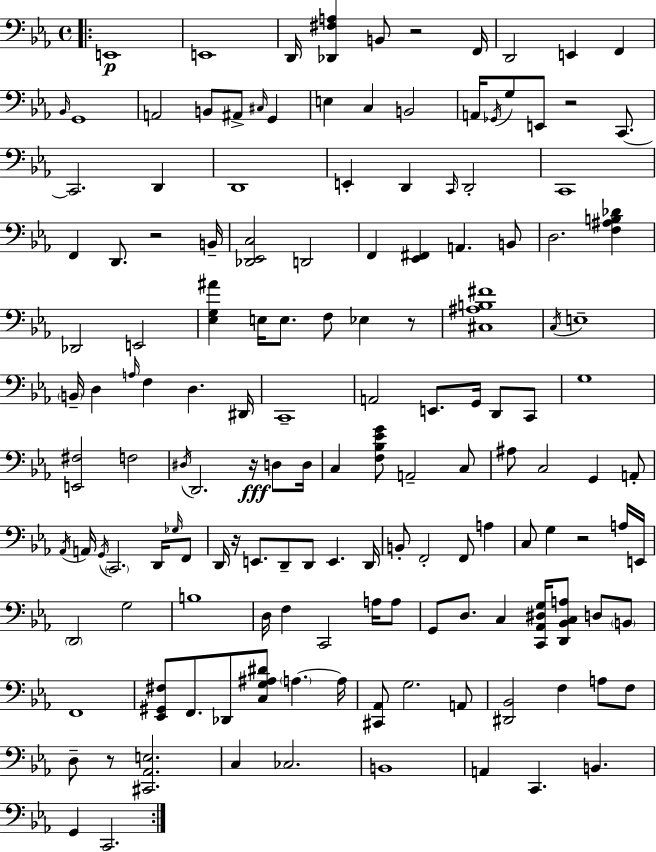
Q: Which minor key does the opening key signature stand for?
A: C minor